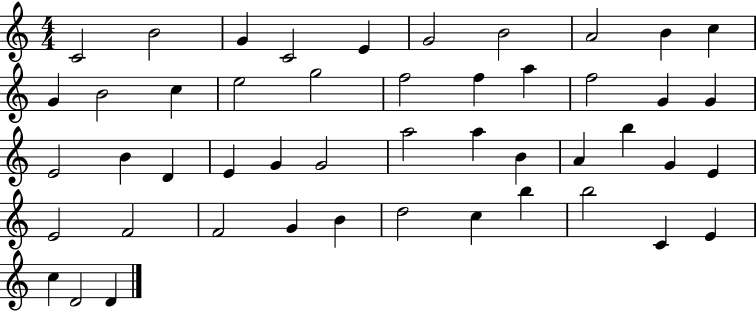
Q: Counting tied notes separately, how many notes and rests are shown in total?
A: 48